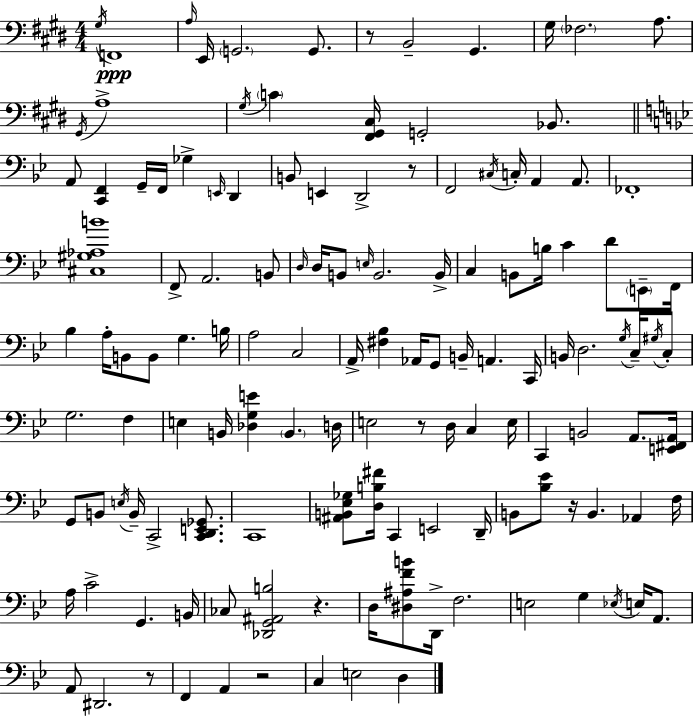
{G#3/s} F2/w {A3/s} E2/s G2/h. G2/e. R/e B2/h G#2/q. G#3/s Fb3/h. A3/e. {G#2/s} A3/w {G#3/s} C4/q [F#2,G#2,C#3]/s G2/h Bb2/e. A2/e [C2,F2]/q G2/s F2/s Gb3/q {E2/s} D2/q B2/e E2/q D2/h R/e F2/h {C#3/s} C3/s A2/q A2/e. Fb2/w [C#3,G#3,Ab3,B4]/w F2/e A2/h. B2/e {D3/s} D3/s B2/e {E3/s} B2/h. B2/s C3/q B2/e B3/s C4/q D4/e E2/e F2/s Bb3/q A3/s B2/e B2/e G3/q. B3/s A3/h C3/h A2/s [F#3,Bb3]/q Ab2/s G2/e B2/s A2/q. C2/s B2/s D3/h. {G3/s} C3/s {G#3/s} C3/e G3/h. F3/q E3/q B2/s [Db3,G3,E4]/q B2/q. D3/s E3/h R/e D3/s C3/q E3/s C2/q B2/h A2/e. [E2,F#2,A2]/s G2/e B2/e {E3/s} B2/s C2/h [C2,D2,E2,Gb2]/e. C2/w [A#2,B2,Eb3,Gb3]/e [D3,B3,F#4]/s C2/q E2/h D2/s B2/e [Bb3,Eb4]/e R/s B2/q. Ab2/q F3/s A3/s C4/h G2/q. B2/s Cb3/e [Db2,G2,A#2,B3]/h R/q. D3/s [D#3,A#3,F4,B4]/e D2/s F3/h. E3/h G3/q {Eb3/s} E3/s A2/e. A2/e D#2/h. R/e F2/q A2/q R/h C3/q E3/h D3/q